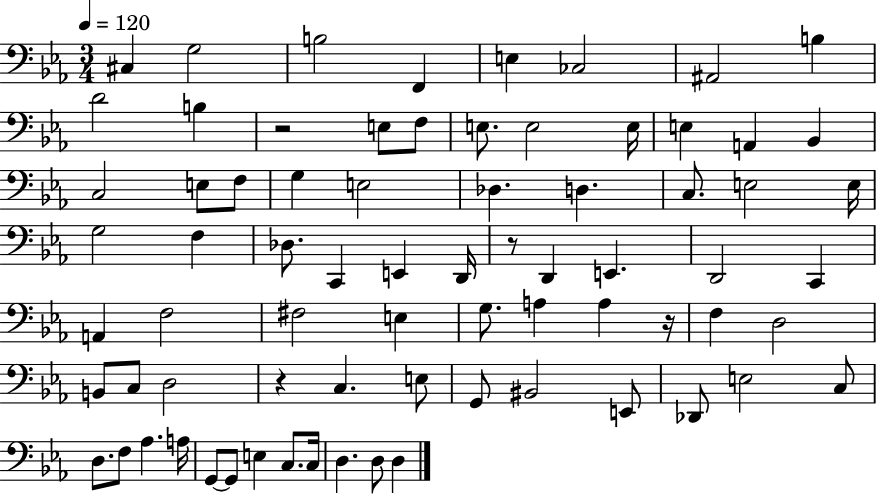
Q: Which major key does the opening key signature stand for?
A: Eb major